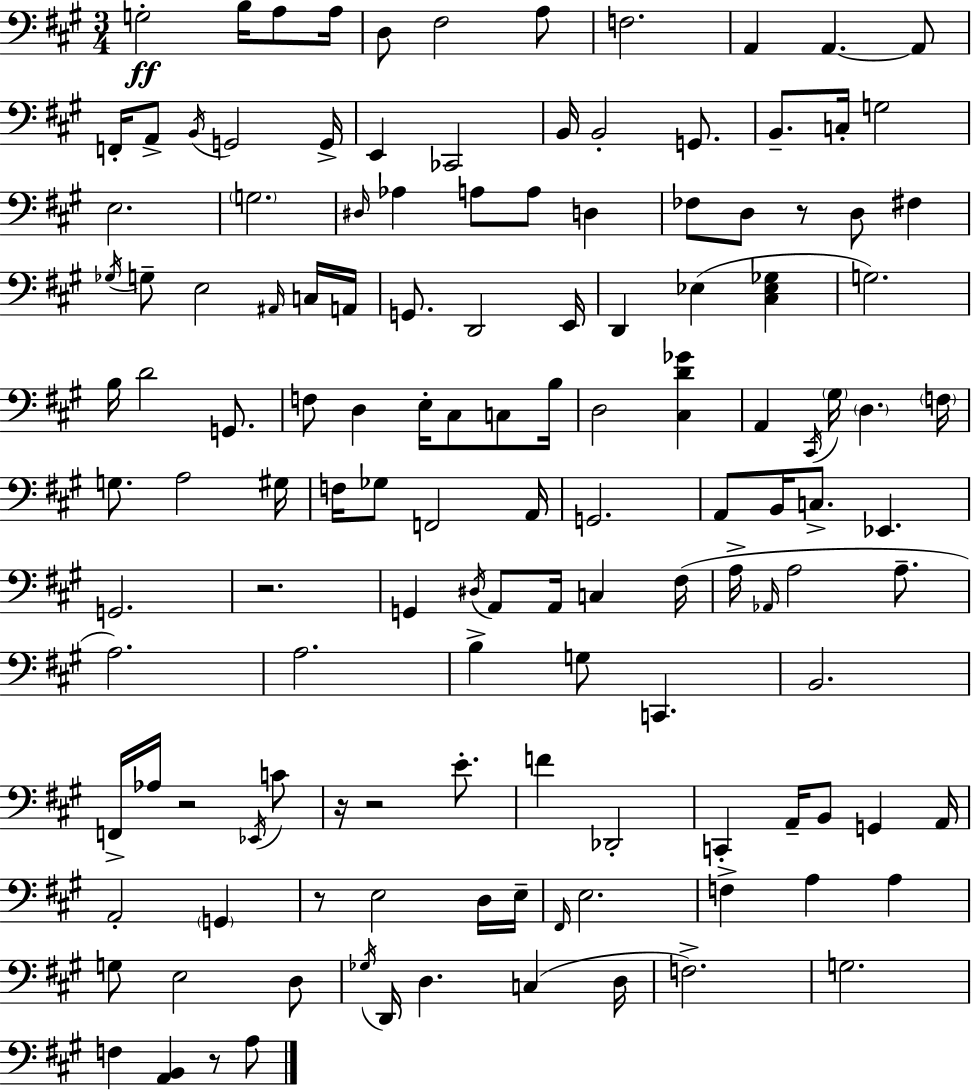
{
  \clef bass
  \numericTimeSignature
  \time 3/4
  \key a \major
  g2-.\ff b16 a8 a16 | d8 fis2 a8 | f2. | a,4 a,4.~ a,8 | \break f,16-. a,8-> \acciaccatura { b,16 } g,2 g,16-> | e,4 ces,2 | b,16 b,2-. g,8. | b,8.-- c16-. g2 | \break e2. | \parenthesize g2. | \grace { dis16 } aes4 a8 a8 d4 | fes8 d8 r8 d8 fis4 | \break \acciaccatura { ges16 } g8-- e2 \grace { ais,16 } c16 a,16 | g,8. d,2 e,16 | d,4 ees4( <cis ees ges>4 | g2.) | \break b16 d'2 g,8. | f8 d4 e16-. cis8 c8 b16 | d2 <cis d' ges'>4 | a,4 \acciaccatura { cis,16 } \parenthesize gis16 \parenthesize d4. \parenthesize f16 | \break g8. a2 gis16 | f16 ges8 f,2 a,16 | g,2. | a,8 b,16 c8.-> ees,4. | \break g,2. | r2. | g,4 \acciaccatura { dis16 } a,8 a,16 c4 fis16( | a16-> \grace { aes,16 } a2 a8.-- | \break a2.) | a2. | b4-> g8 c,4. | b,2. | \break f,16-> aes16 r2 \acciaccatura { ees,16 } c'8 | r16 r2 e'8.-. | f'4 des,2-. | c,4-. a,16-- b,8 g,4 a,16 | \break a,2-. \parenthesize g,4 | r8 e2 d16 e16-- | \grace { fis,16 } e2. | f4-> a4 a4 | \break g8 e2 d8 | \acciaccatura { ges16 } d,16 d4. c4( d16 | f2.->) | g2. | \break f4 <a, b,>4 r8 a8 | \bar "|."
}